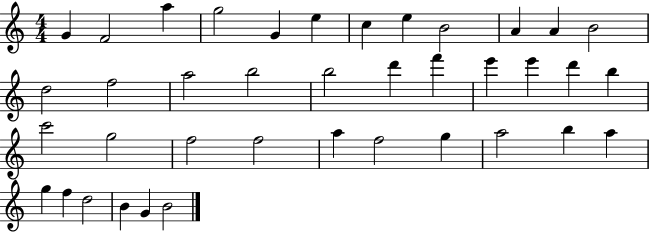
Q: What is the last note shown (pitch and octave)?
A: B4